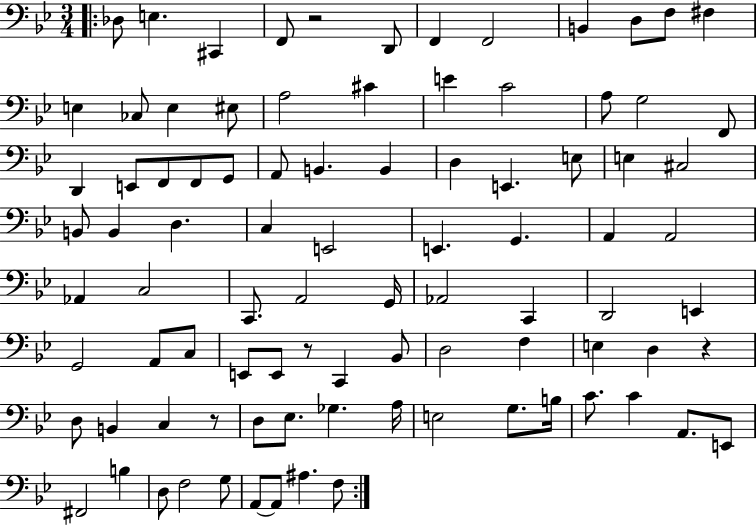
Db3/e E3/q. C#2/q F2/e R/h D2/e F2/q F2/h B2/q D3/e F3/e F#3/q E3/q Cb3/e E3/q E#3/e A3/h C#4/q E4/q C4/h A3/e G3/h F2/e D2/q E2/e F2/e F2/e G2/e A2/e B2/q. B2/q D3/q E2/q. E3/e E3/q C#3/h B2/e B2/q D3/q. C3/q E2/h E2/q. G2/q. A2/q A2/h Ab2/q C3/h C2/e. A2/h G2/s Ab2/h C2/q D2/h E2/q G2/h A2/e C3/e E2/e E2/e R/e C2/q Bb2/e D3/h F3/q E3/q D3/q R/q D3/e B2/q C3/q R/e D3/e Eb3/e. Gb3/q. A3/s E3/h G3/e. B3/s C4/e. C4/q A2/e. E2/e F#2/h B3/q D3/e F3/h G3/e A2/e A2/e A#3/q. F3/e